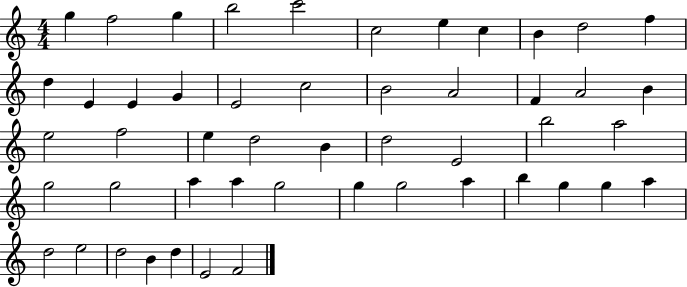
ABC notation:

X:1
T:
M:4/4
L:1/8
K:C
g2 f4 g2 | b4 c'4 | c4 e2 c2 | B2 d4 f2 |
d2 E2 E2 G2 | E4 c4 | B4 A4 | F2 A4 B2 |
e4 f4 | e2 d4 B2 | d4 E4 | b4 a4 |
g4 g4 | a2 a2 g4 | g2 g4 a2 | b2 g2 g2 a2 |
d4 e4 | d4 B2 d2 | E4 F4 |]